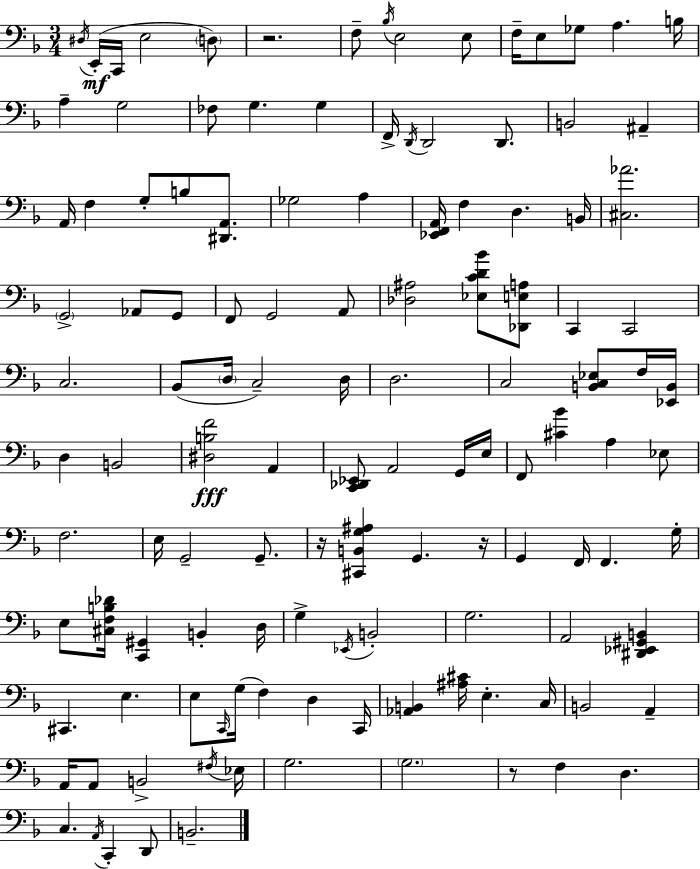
{
  \clef bass
  \numericTimeSignature
  \time 3/4
  \key d \minor
  \acciaccatura { dis16 }\mf e,16-.( c,16 e2 \parenthesize d8) | r2. | f8-- \acciaccatura { bes16 } e2 e8 | f16-- e8 ges8 a4. b16 | \break a4-- g2 | fes8 g4. g4 | f,16-> \acciaccatura { d,16 } d,2 d,8. | b,2 ais,4-- | \break a,16 f4 g8-. b8 <dis, a,>8. | ges2 a4 | <ees, f, a,>16 f4 d4. b,16 | <cis aes'>2. | \break \parenthesize g,2-> aes,8 g,8 | f,8 g,2 a,8 | <des ais>2 <ees c' d' bes'>8 <des, e a>8 | c,4 c,2 | \break c2. | bes,8( \parenthesize d16 c2--) d16 | d2. | c2 <b, c ees>8 f16 <ees, b,>16 | \break d4 b,2 | <dis b f'>2\fff a,4 | <c, des, ees,>8 a,2 g,16 e16 | f,8 <cis' bes'>4 a4 ees8 | \break f2. | e16 g,2-- g,8.-- | r16 <cis, b, g ais>4 g,4. r16 | g,4 f,16 f,4. g16-. | \break e8 <cis f b des'>16 <c, gis,>4 b,4-. d16 | g4-> \acciaccatura { ees,16 } b,2-. | g2. | a,2 <dis, ees, gis, b,>4 | \break cis,4. e4. | e8 \grace { c,16 }( g16 f4) d4 c,16 | <aes, b,>4 <ais cis'>16 e4.-. c16 | b,2 a,4-- | \break a,16 a,8 b,2-> \acciaccatura { fis16 } ees16 | g2. | \parenthesize g2. | r8 f4 d4. | \break c4. \acciaccatura { a,16 } c,4-. d,8 | b,2.-- | \bar "|."
}